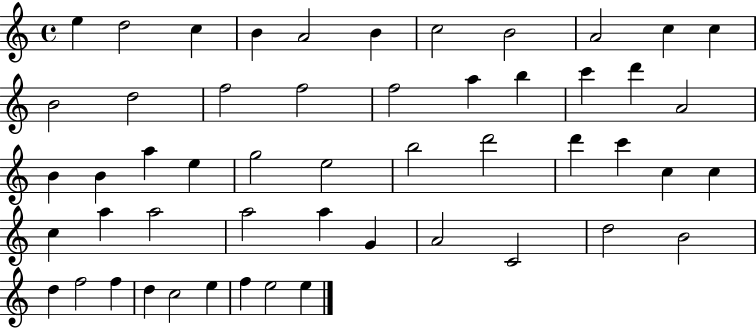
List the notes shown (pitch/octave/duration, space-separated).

E5/q D5/h C5/q B4/q A4/h B4/q C5/h B4/h A4/h C5/q C5/q B4/h D5/h F5/h F5/h F5/h A5/q B5/q C6/q D6/q A4/h B4/q B4/q A5/q E5/q G5/h E5/h B5/h D6/h D6/q C6/q C5/q C5/q C5/q A5/q A5/h A5/h A5/q G4/q A4/h C4/h D5/h B4/h D5/q F5/h F5/q D5/q C5/h E5/q F5/q E5/h E5/q